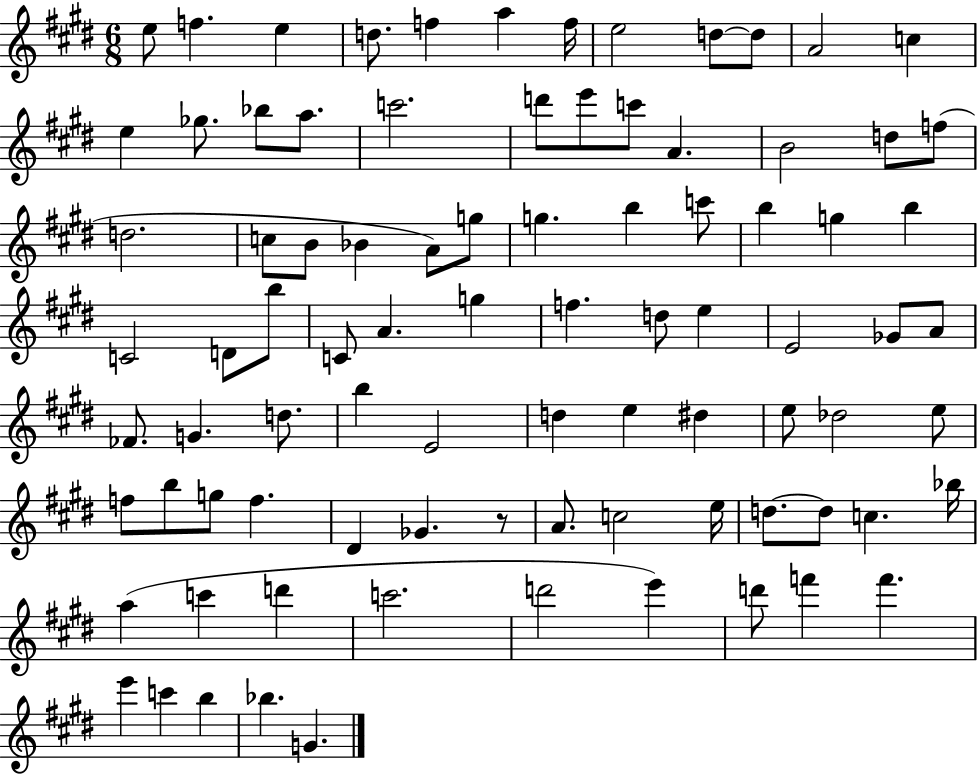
{
  \clef treble
  \numericTimeSignature
  \time 6/8
  \key e \major
  e''8 f''4. e''4 | d''8. f''4 a''4 f''16 | e''2 d''8~ d''8 | a'2 c''4 | \break e''4 ges''8. bes''8 a''8. | c'''2. | d'''8 e'''8 c'''8 a'4. | b'2 d''8 f''8( | \break d''2. | c''8 b'8 bes'4 a'8) g''8 | g''4. b''4 c'''8 | b''4 g''4 b''4 | \break c'2 d'8 b''8 | c'8 a'4. g''4 | f''4. d''8 e''4 | e'2 ges'8 a'8 | \break fes'8. g'4. d''8. | b''4 e'2 | d''4 e''4 dis''4 | e''8 des''2 e''8 | \break f''8 b''8 g''8 f''4. | dis'4 ges'4. r8 | a'8. c''2 e''16 | d''8.~ d''8 c''4. bes''16 | \break a''4( c'''4 d'''4 | c'''2. | d'''2 e'''4) | d'''8 f'''4 f'''4. | \break e'''4 c'''4 b''4 | bes''4. g'4. | \bar "|."
}